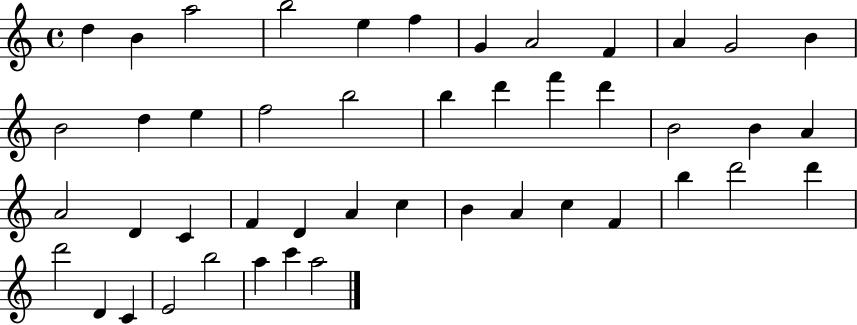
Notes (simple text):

D5/q B4/q A5/h B5/h E5/q F5/q G4/q A4/h F4/q A4/q G4/h B4/q B4/h D5/q E5/q F5/h B5/h B5/q D6/q F6/q D6/q B4/h B4/q A4/q A4/h D4/q C4/q F4/q D4/q A4/q C5/q B4/q A4/q C5/q F4/q B5/q D6/h D6/q D6/h D4/q C4/q E4/h B5/h A5/q C6/q A5/h